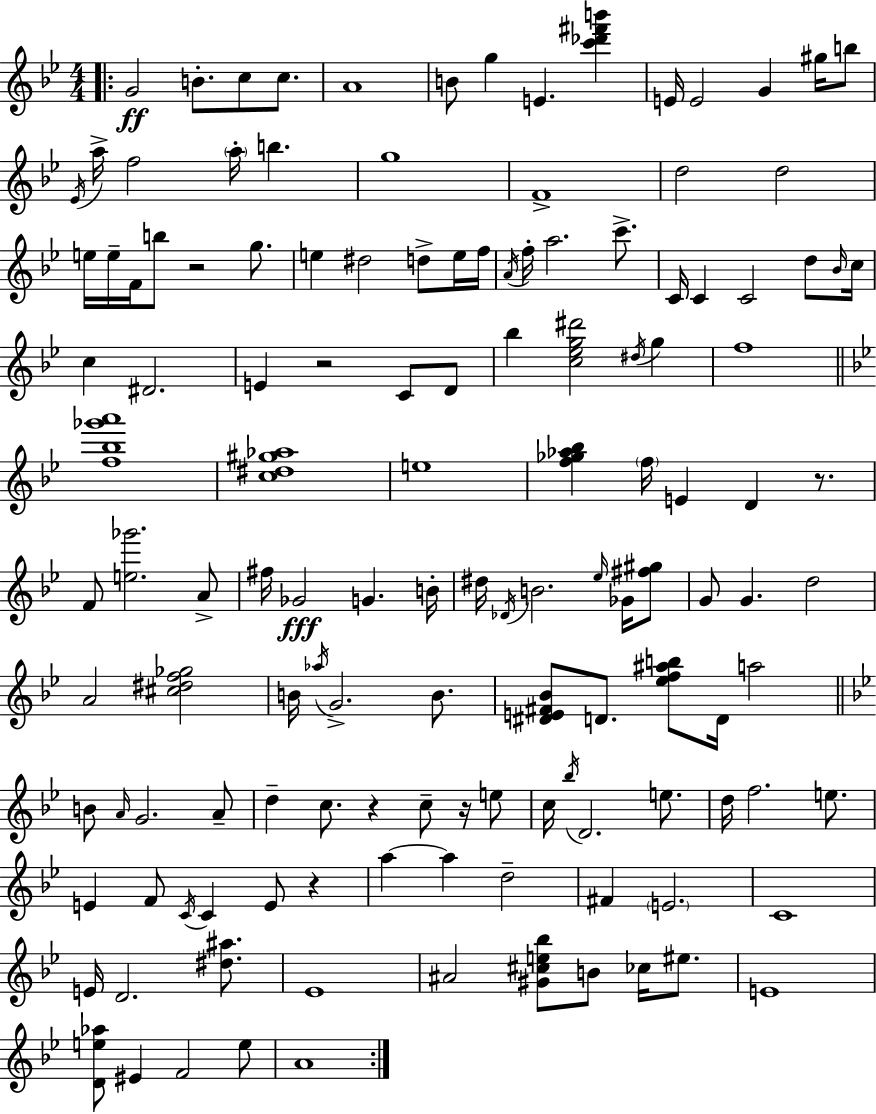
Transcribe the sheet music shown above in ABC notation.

X:1
T:
M:4/4
L:1/8
K:Gm
|: !ff!G4 .=B3/2 c c3/2 | A8 | =B g2 =E3 [c'_d'^f'=b']2 | =E/2 =E4 G2 ^g/2 =b |
{/E/2} !accent!a/2 f4 .a/2 =b3 | g8 | !accent!F8 | d4 d4 |
=e/2 !tenuto!=e/2 F/2 =b z4 g3/2 | =e2 ^d4 !accent!=d =e/2 f/2 | {/A/2} .f/2 a6 !accent!c'3/2 | C/2 C2 C4 d {B/2} c/2 |
c2 ^D6 | =E2 z4 C D | b2 [ceg^d']4 {/^d/2} g2 | f8 ||
K:Gm
[fb_g'a']8 | [c^d^g_a]8 | =e8 | [f_g_ab]2 f/2 =E2 D2 z3/2 |
F [=e_g']6 !accent!A | ^f/2 !fff!_G4 =G3 .=B/2 | ^d/2 {/_D/2} =B6 {e/2} _G/2 [^f^g] | G G3 d4 |
A4 [^c^df_g]4 | =B/2 {/_a/2} !accent!G6 =B3/2 | [^D=E^FB] =D3/2 [_e=f^a=b] =D/2 =a4 ||
K:Bb
=B {A/2} G6 !tenuto!A | !tenuto!d2 c3/2 z2 !tenuto!c z/2 =e | c/2 {/b/2} D6 =e3/2 | d/2 f6 =e3/2 |
=E2 F {/C/2} C2 =E z2 | a2- a2 !tenuto!d4 | ^F2 =E6 | C8 |
=E/2 D6 [^d^a]3/2 | E8 | ^A4 [^G^c=eb] =B _c/2 ^e3/2 | =E8 |
[D=e_a] ^E2 F4 =e | A8 :|